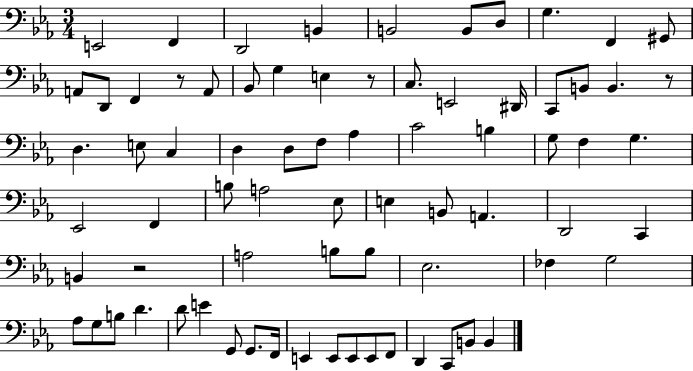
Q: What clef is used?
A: bass